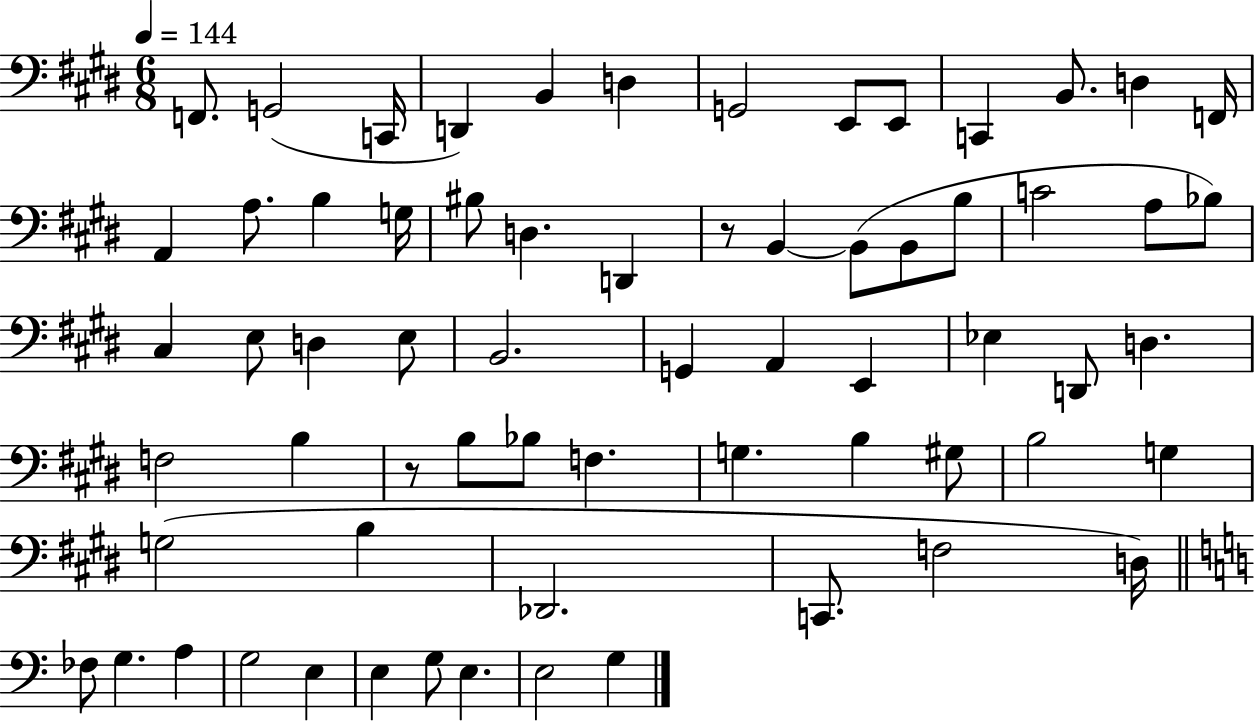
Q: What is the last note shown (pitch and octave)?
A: G3